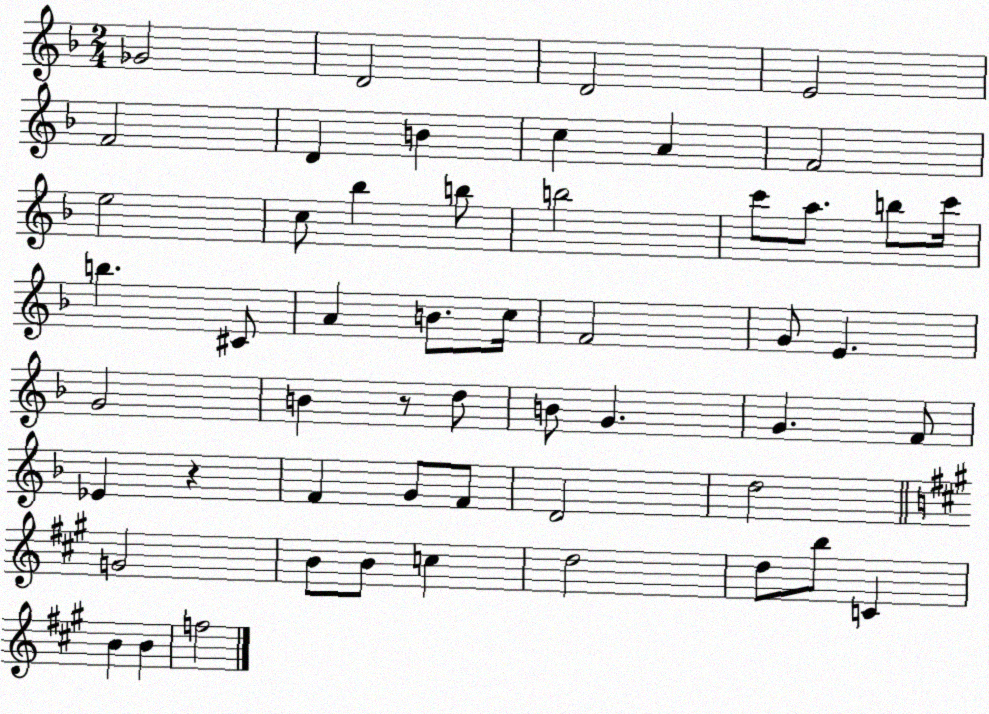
X:1
T:
M:2/4
L:1/8
K:F
_G4 | D4 | D4 | E4 |
F4 | D2 =B2 | c2 A2 | F4 |
e4 | c b2 =b | =b4 | c' a3/2 =b c'/2 |
=b3 ^C | A2 =B3/2 c/2 | F4 | G E3 |
G4 | =B2 z d | =B G3 | G3 F |
_E2 z2 | F2 G F | D4 | d4 ||
K:A
=G4 | B B =c2 | d4 | d b =C2 |
B2 B2 | =f4 |]